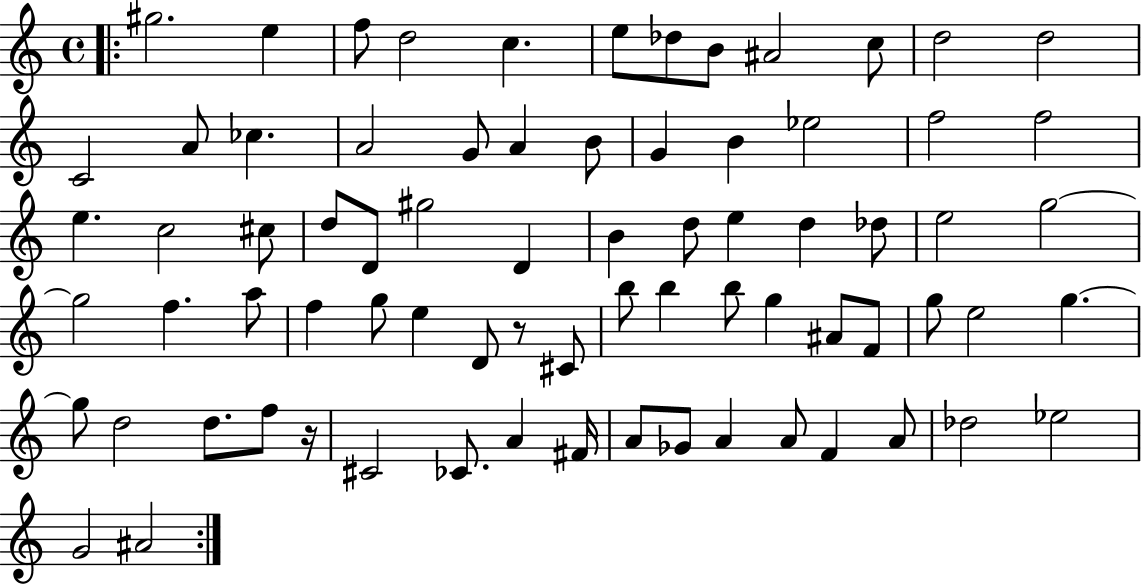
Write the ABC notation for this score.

X:1
T:
M:C
L:1/8
K:C
|: ^g6 e2 | f d4 c3 | e _d B ^A4 c | d4 d4 |
C4 A _c3 | A4 G A2 B | G2 B2 _e4 | f4 f4 |
e3 c4 ^c | d D ^g4 D2 | B2 d e2 d2 _d | e4 g4- |
g4 f3 a | f2 g e2 D z ^C | b b2 b g2 ^A F | g e4 g3- |
g d4 d3/2 f z/2 | ^C4 _C3/2 A2 ^F/2 | A _G A2 A F2 A | _d4 _e4 |
G4 ^A4 :|